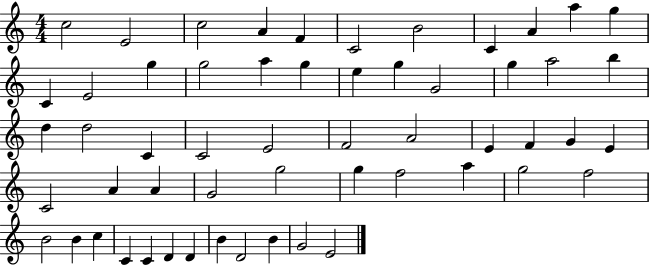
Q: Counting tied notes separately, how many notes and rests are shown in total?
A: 56